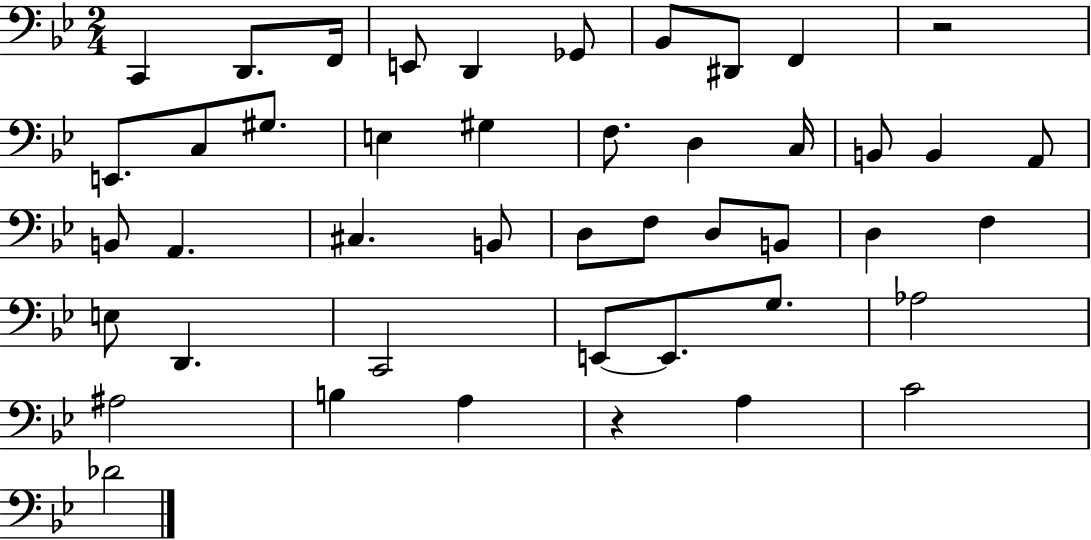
C2/q D2/e. F2/s E2/e D2/q Gb2/e Bb2/e D#2/e F2/q R/h E2/e. C3/e G#3/e. E3/q G#3/q F3/e. D3/q C3/s B2/e B2/q A2/e B2/e A2/q. C#3/q. B2/e D3/e F3/e D3/e B2/e D3/q F3/q E3/e D2/q. C2/h E2/e E2/e. G3/e. Ab3/h A#3/h B3/q A3/q R/q A3/q C4/h Db4/h